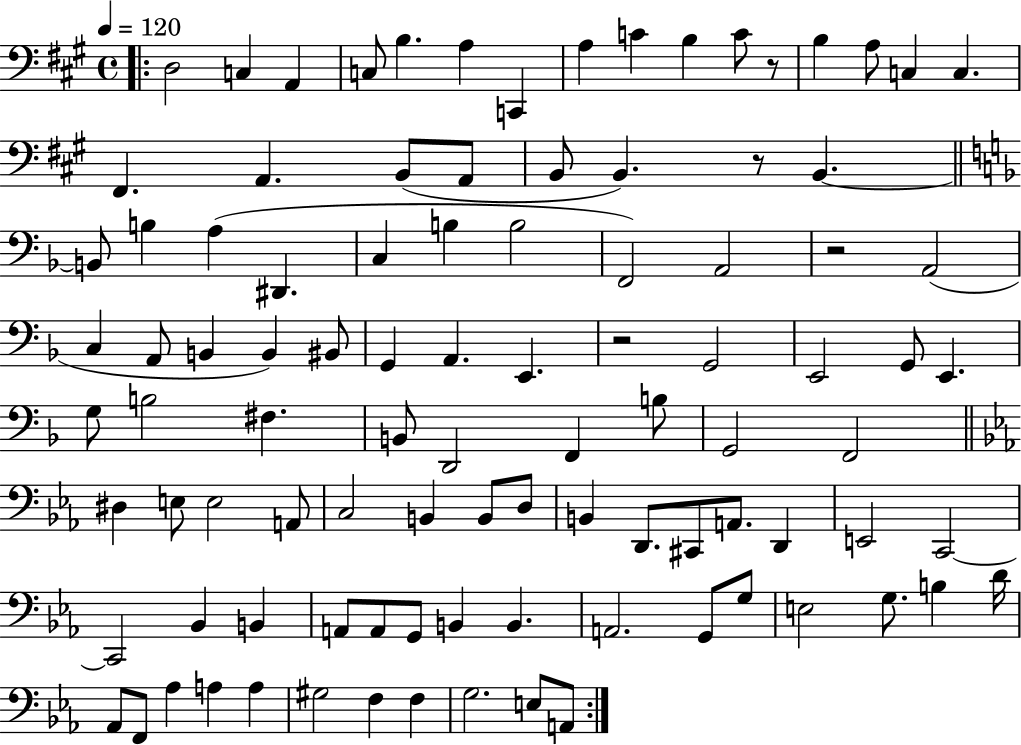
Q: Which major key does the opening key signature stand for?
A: A major